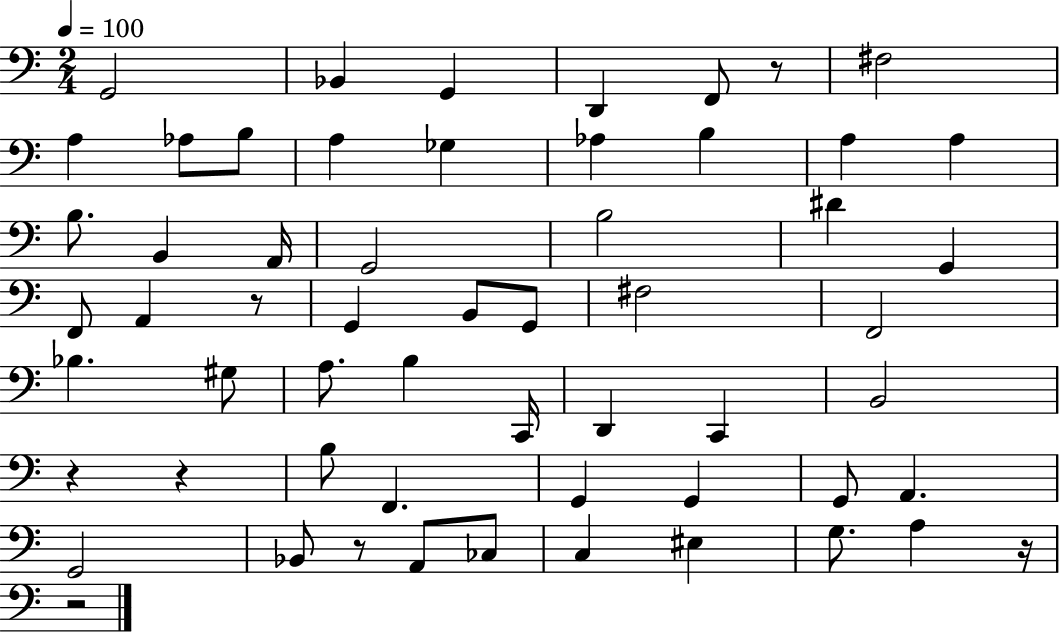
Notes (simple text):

G2/h Bb2/q G2/q D2/q F2/e R/e F#3/h A3/q Ab3/e B3/e A3/q Gb3/q Ab3/q B3/q A3/q A3/q B3/e. B2/q A2/s G2/h B3/h D#4/q G2/q F2/e A2/q R/e G2/q B2/e G2/e F#3/h F2/h Bb3/q. G#3/e A3/e. B3/q C2/s D2/q C2/q B2/h R/q R/q B3/e F2/q. G2/q G2/q G2/e A2/q. G2/h Bb2/e R/e A2/e Cb3/e C3/q E#3/q G3/e. A3/q R/s R/h